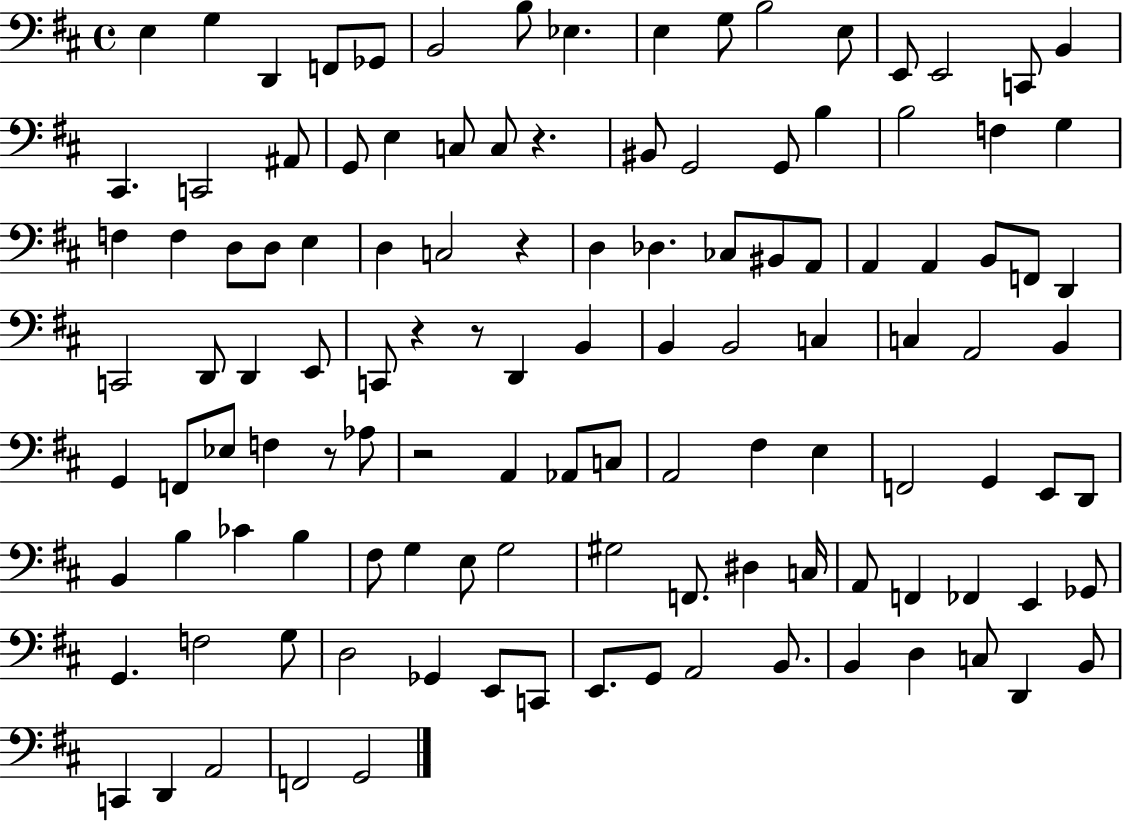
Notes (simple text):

E3/q G3/q D2/q F2/e Gb2/e B2/h B3/e Eb3/q. E3/q G3/e B3/h E3/e E2/e E2/h C2/e B2/q C#2/q. C2/h A#2/e G2/e E3/q C3/e C3/e R/q. B#2/e G2/h G2/e B3/q B3/h F3/q G3/q F3/q F3/q D3/e D3/e E3/q D3/q C3/h R/q D3/q Db3/q. Cb3/e B#2/e A2/e A2/q A2/q B2/e F2/e D2/q C2/h D2/e D2/q E2/e C2/e R/q R/e D2/q B2/q B2/q B2/h C3/q C3/q A2/h B2/q G2/q F2/e Eb3/e F3/q R/e Ab3/e R/h A2/q Ab2/e C3/e A2/h F#3/q E3/q F2/h G2/q E2/e D2/e B2/q B3/q Cb4/q B3/q F#3/e G3/q E3/e G3/h G#3/h F2/e. D#3/q C3/s A2/e F2/q Fb2/q E2/q Gb2/e G2/q. F3/h G3/e D3/h Gb2/q E2/e C2/e E2/e. G2/e A2/h B2/e. B2/q D3/q C3/e D2/q B2/e C2/q D2/q A2/h F2/h G2/h